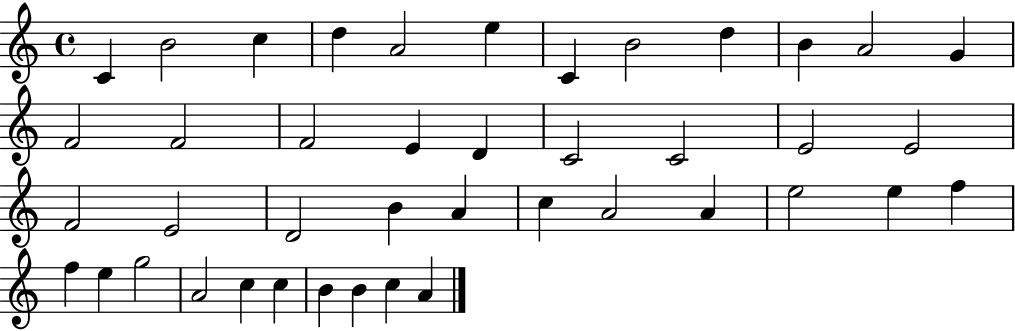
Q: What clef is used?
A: treble